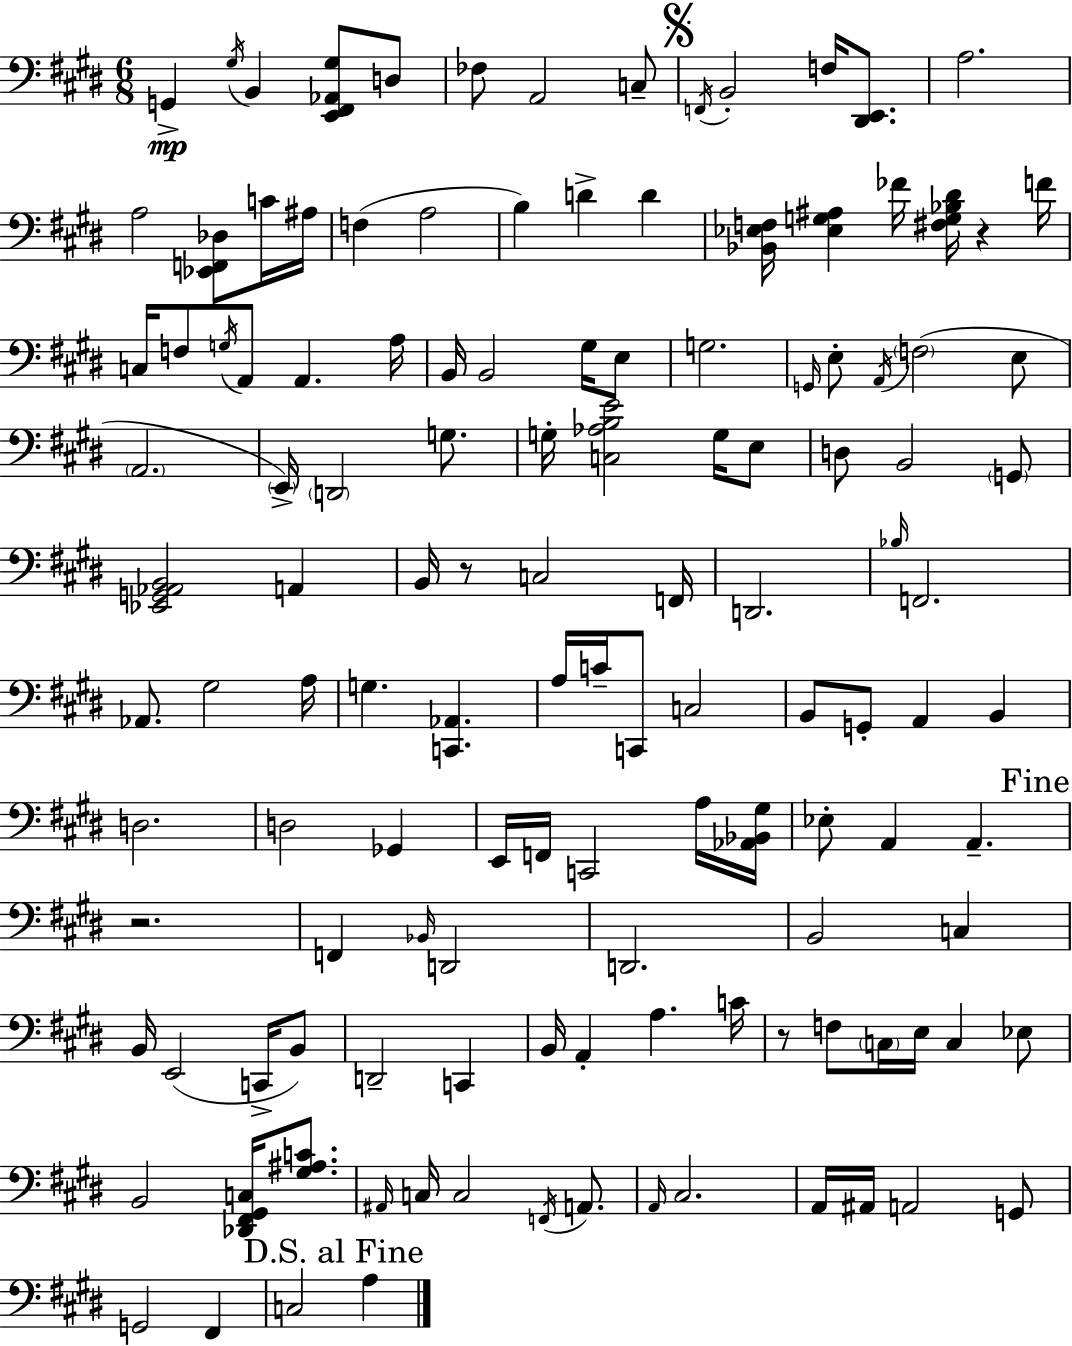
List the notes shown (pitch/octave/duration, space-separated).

G2/q {G#3/s} B2/q [E2,F#2,Ab2,G#3]/e D3/e Fb3/e A2/h C3/e {F2/s} B2/h F3/s [D#2,E2]/e. A3/h. A3/h [Eb2,F2,Db3]/e C4/s A#3/s F3/q A3/h B3/q D4/q D4/q [Bb2,Eb3,F3]/s [Eb3,G3,A#3]/q Fb4/s [F#3,G3,Bb3,D#4]/s R/q F4/s C3/s F3/e {G3/s} A2/e A2/q. A3/s B2/s B2/h G#3/s E3/e G3/h. {G2/s} E3/e {A2/s} F3/h E3/e A2/h. E2/s D2/h G3/e. G3/s [C3,Ab3,B3,E4]/h G3/s E3/e D3/e B2/h G2/e [Eb2,G2,Ab2,B2]/h A2/q B2/s R/e C3/h F2/s D2/h. {Bb3/s} F2/h. Ab2/e. G#3/h A3/s G3/q. [C2,Ab2]/q. A3/s C4/s C2/e C3/h B2/e G2/e A2/q B2/q D3/h. D3/h Gb2/q E2/s F2/s C2/h A3/s [Ab2,Bb2,G#3]/s Eb3/e A2/q A2/q. R/h. F2/q {Bb2/s} D2/h D2/h. B2/h C3/q B2/s E2/h C2/s B2/e D2/h C2/q B2/s A2/q A3/q. C4/s R/e F3/e C3/s E3/s C3/q Eb3/e B2/h [Db2,F#2,G#2,C3]/s [G#3,A#3,C4]/e. {A#2/s} C3/s C3/h {F2/s} A2/e. {A2/s} C#3/h. A2/s A#2/s A2/h G2/e G2/h F#2/q C3/h A3/q